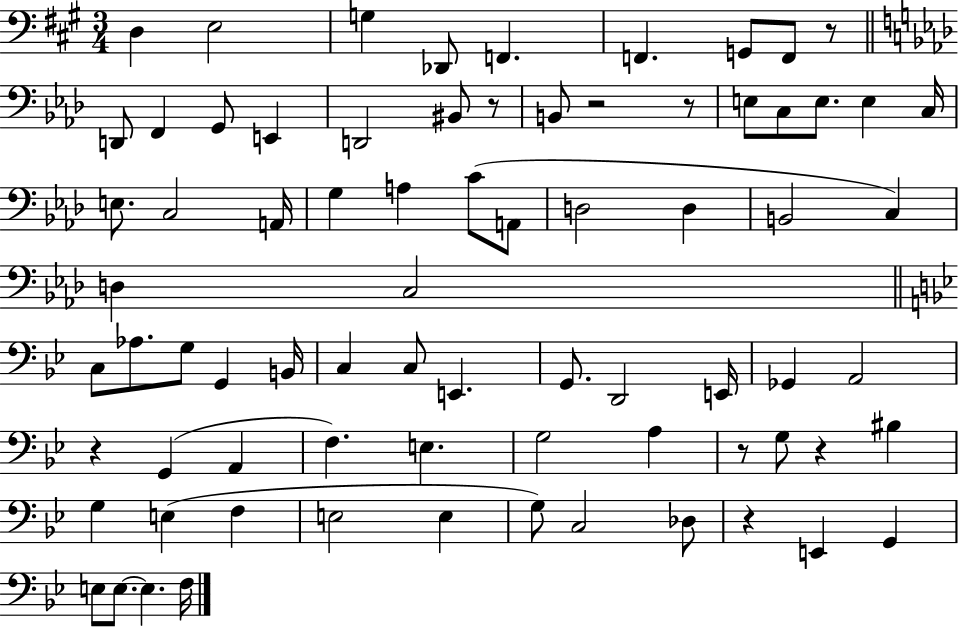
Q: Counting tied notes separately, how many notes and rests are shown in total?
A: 76